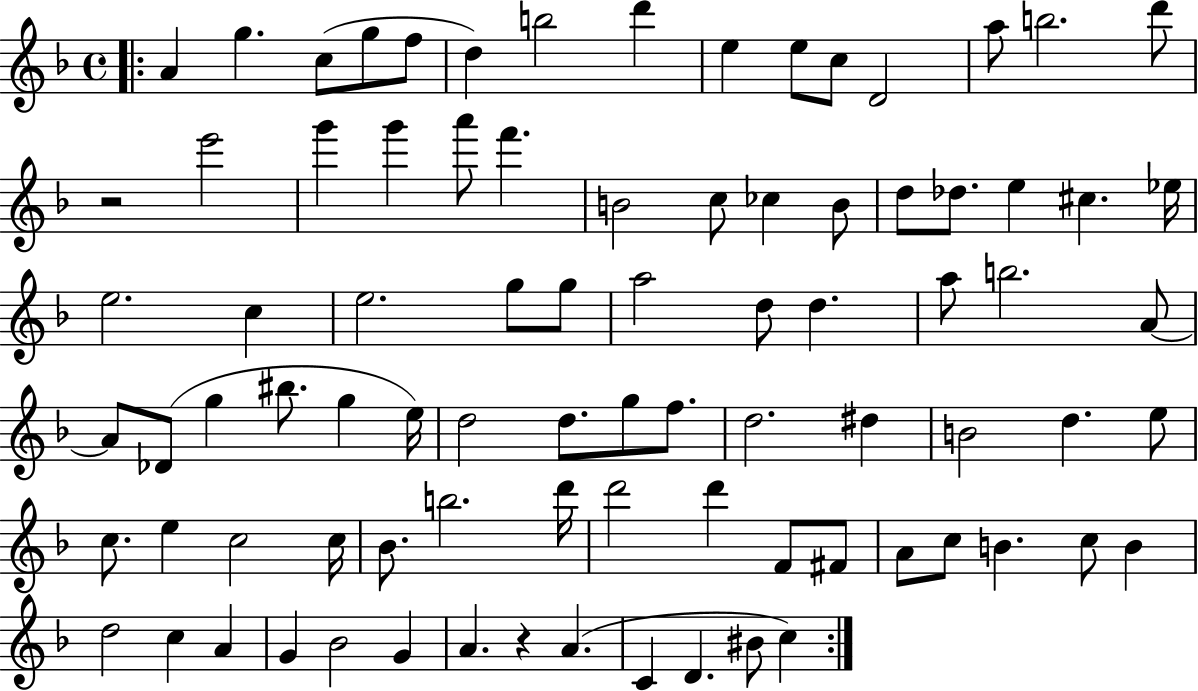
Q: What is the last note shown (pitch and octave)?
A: C5